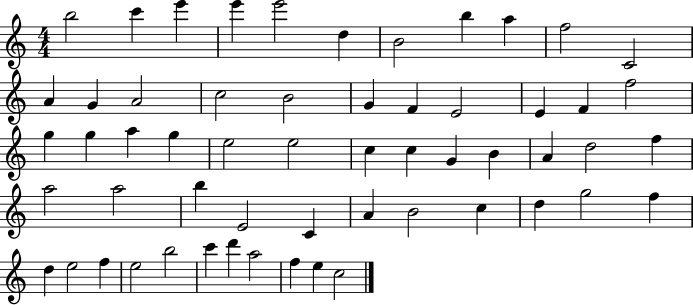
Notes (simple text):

B5/h C6/q E6/q E6/q E6/h D5/q B4/h B5/q A5/q F5/h C4/h A4/q G4/q A4/h C5/h B4/h G4/q F4/q E4/h E4/q F4/q F5/h G5/q G5/q A5/q G5/q E5/h E5/h C5/q C5/q G4/q B4/q A4/q D5/h F5/q A5/h A5/h B5/q E4/h C4/q A4/q B4/h C5/q D5/q G5/h F5/q D5/q E5/h F5/q E5/h B5/h C6/q D6/q A5/h F5/q E5/q C5/h